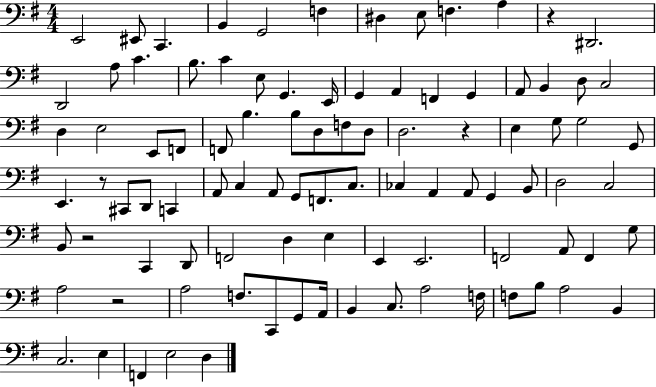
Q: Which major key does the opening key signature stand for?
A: G major